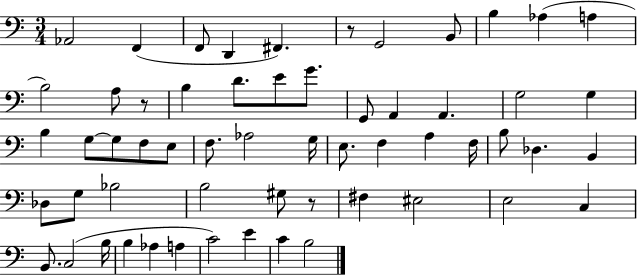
Ab2/h F2/q F2/e D2/q F#2/q. R/e G2/h B2/e B3/q Ab3/q A3/q B3/h A3/e R/e B3/q D4/e. E4/e G4/e. G2/e A2/q A2/q. G3/h G3/q B3/q G3/e G3/e F3/e E3/e F3/e. Ab3/h G3/s E3/e. F3/q A3/q F3/s B3/e Db3/q. B2/q Db3/e G3/e Bb3/h B3/h G#3/e R/e F#3/q E#3/h E3/h C3/q B2/e. C3/h B3/s B3/q Ab3/q A3/q C4/h E4/q C4/q B3/h